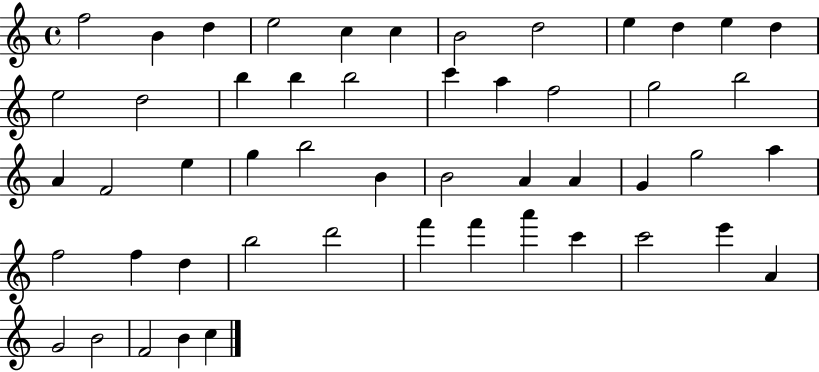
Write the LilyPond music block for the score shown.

{
  \clef treble
  \time 4/4
  \defaultTimeSignature
  \key c \major
  f''2 b'4 d''4 | e''2 c''4 c''4 | b'2 d''2 | e''4 d''4 e''4 d''4 | \break e''2 d''2 | b''4 b''4 b''2 | c'''4 a''4 f''2 | g''2 b''2 | \break a'4 f'2 e''4 | g''4 b''2 b'4 | b'2 a'4 a'4 | g'4 g''2 a''4 | \break f''2 f''4 d''4 | b''2 d'''2 | f'''4 f'''4 a'''4 c'''4 | c'''2 e'''4 a'4 | \break g'2 b'2 | f'2 b'4 c''4 | \bar "|."
}